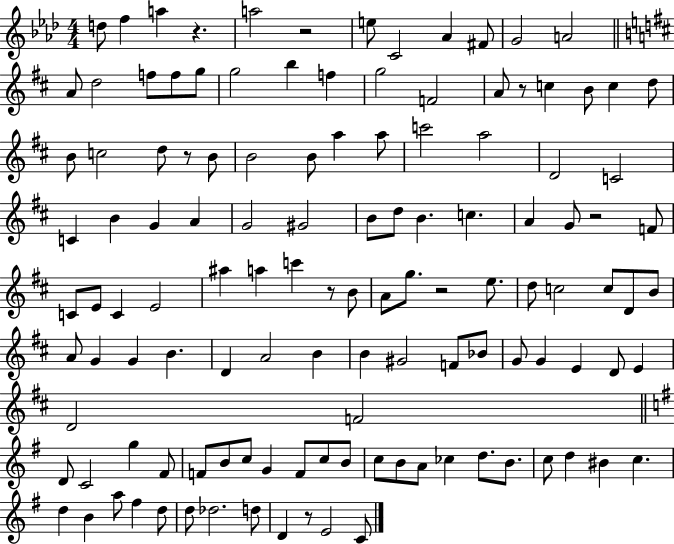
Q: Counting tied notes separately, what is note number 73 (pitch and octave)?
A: B4